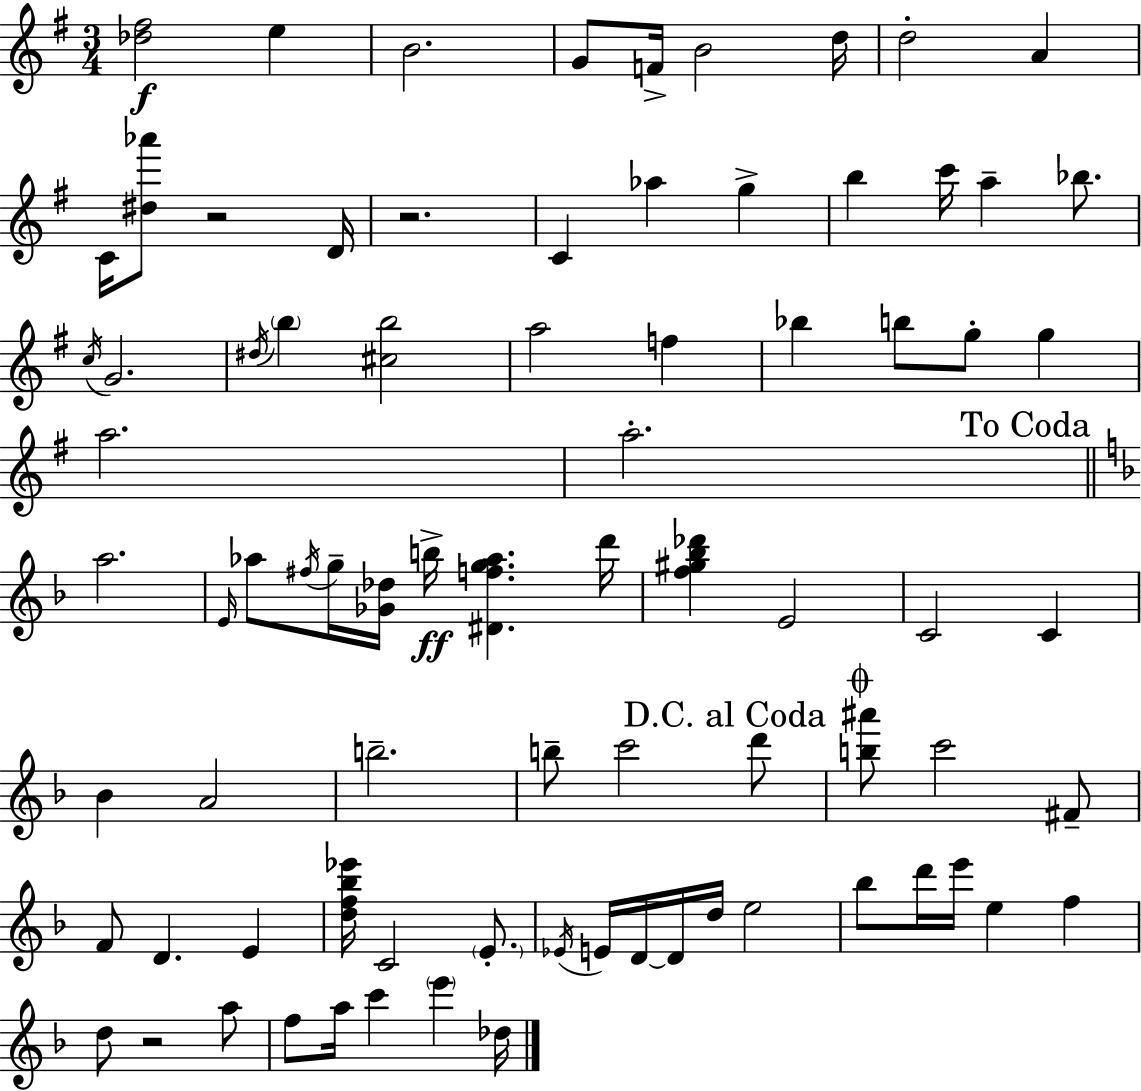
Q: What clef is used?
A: treble